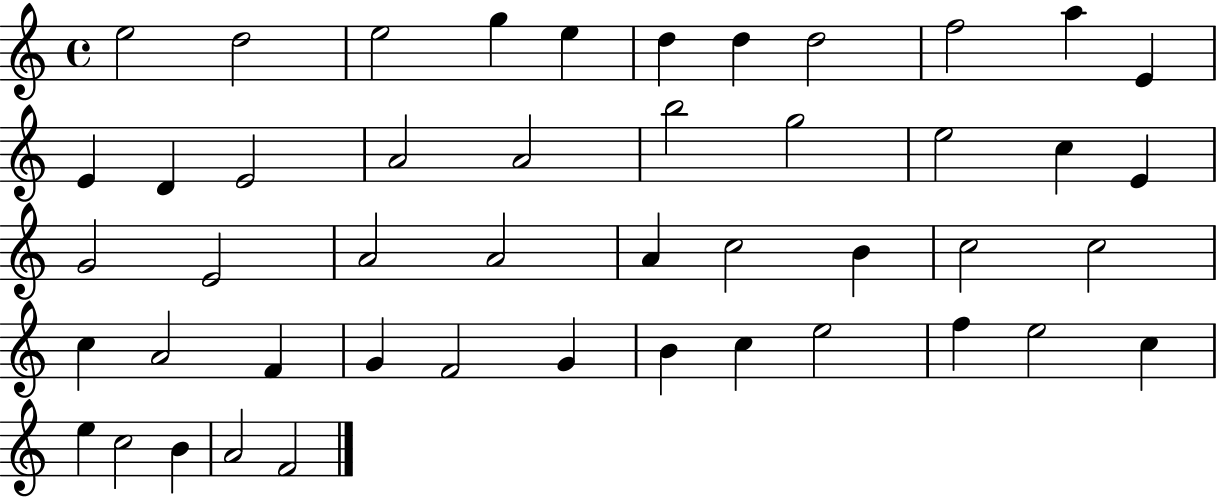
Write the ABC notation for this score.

X:1
T:
M:C
L:1/8
K:C
e4 d4 | e4 g2 e2 | d2 d2 d4 | f4 a2 E2 |
E2 D2 E4 | A4 A4 | b4 g4 | e4 c2 E2 |
G4 E4 | A4 A4 | A2 c4 B2 | c4 c4 |
c2 A4 F2 | G2 F4 G2 | B2 c2 e4 | f2 e4 c2 |
e2 c4 B2 | A4 F4 |]